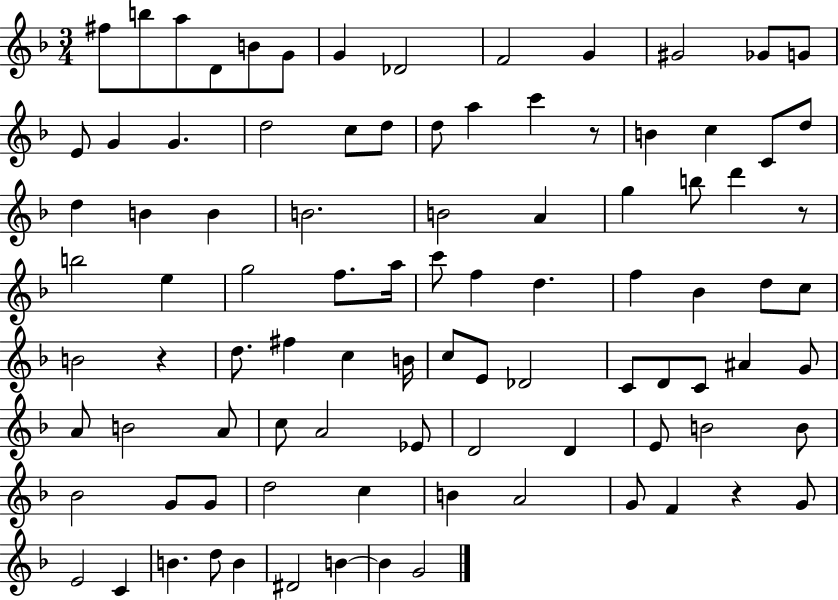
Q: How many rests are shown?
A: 4